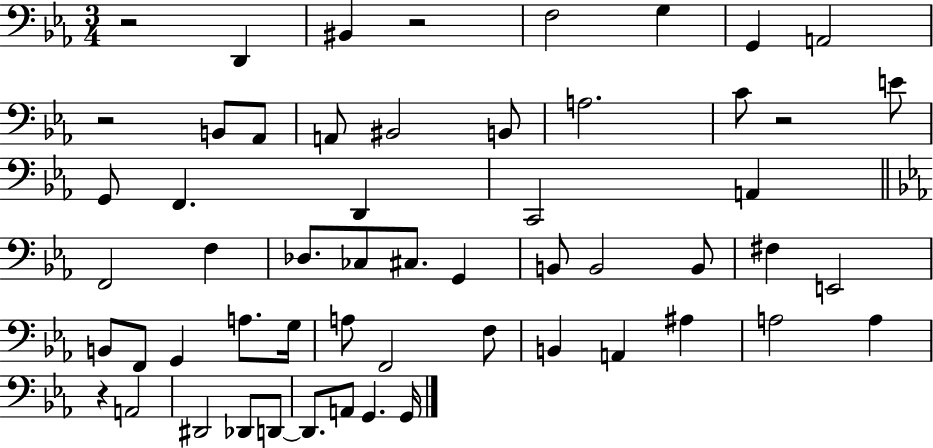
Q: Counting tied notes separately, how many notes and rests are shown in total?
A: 56